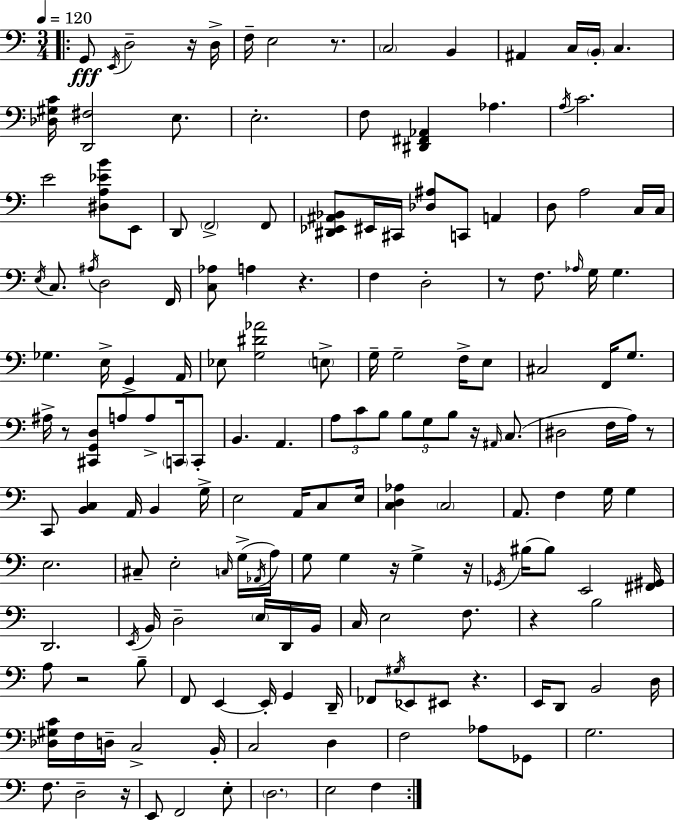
X:1
T:
M:3/4
L:1/8
Q:1/4=120
K:C clef=bass
|: !fff!G,, {/E,,/2} !tenuto!D,4 z/2 !accent!D,/2 | !tenuto!F,/2 E,4 z3/2 | C,4 B,,2 | ^A,,2 C,/2 .B,,/2 C,3 |
[_D,^G,C]/2 [=D,,^F,]4 E,3/2 | .E,6 | F, [^D,,^F,,_A,,]2 _A,3 | {/A,/2} C6 |
E4 [^D,A,_EB] =E,, | D,, !accent!F,,4 F,, | [^D,,_E,,^A,,_B,,] ^E,,/2 ^C,,/2 [_D,^A,] =C,, =A,,2 | D, A,4 C,/2 C,/2 |
{/E,/2} C,3/2 {/^A,/2} D,4 F,,/2 | [C,_A,] =A,2 z3 | F,2 .D,4 | z F,3/2 {_A,/2} G,/2 G,3 |
_G,3 !accent!E,/2 !accent!=G,,2 A,,/2 | _E, [G,^D_A]4 !accent!=E, | !tenuto!G,/2 !tenuto!G,4 !accent!F,/2 E, | ^C,4 F,,/2 G,3/2 |
!accent!^A,/2 z [^C,,G,,D,] =A, !accent!=A, =C,,/2 .=C,, | B,,3 A,,3 | (3A, C B, (3B, G, B, z/2 {^A,,/2} (C,3/2 | ^D,4 F,/2 A,/2) z |
C,, [B,,C,]2 A,,/2 B,,2 !accent!G,/2 | E,4 A,,/2 C, E,/2 | [C,D,_A,]2 C,4 | A,,3/2 F,2 G,/2 G,2 |
E,6 | !tenuto!^C, .E,4 {=C,/2} (!accent!G,/2 {/_A,,/2} =A,/2) | G, G,2 z/2 !accent!G,2 z/2 | {/_G,,/2} (^B,/2 ^B,) E,,4 [^F,,^G,,]/2 |
D,,6 | {/E,,/2} B,,/2 !tenuto!D,4 E,/2 D,,/2 B,,/2 | C,/2 E,4 F,3/2 | z2 B,4 |
A, z4 !tenuto!B, | F,, E,,2- .E,,/2 G,,2 !tenuto!D,,/2 | _F,, {/^G,/2} _E,, ^E,, z3 | E,,/2 D,, B,,4 D,/2 |
[_D,^G,C]/2 F,/2 !tenuto!=D,/2 !accent!C,4 .B,,/2 | C,4 D,2 | F,4 _A, _G,, | G,6 |
F,3/2 !tenuto!D,4 z/2 | E,, F,,4 .E, | D,6 | E,4 F,2 :|